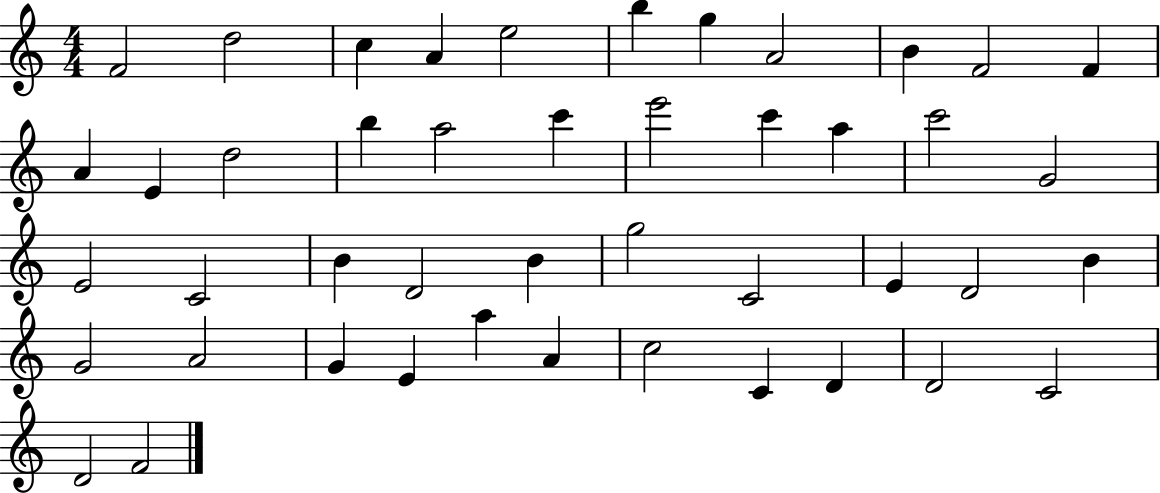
X:1
T:
M:4/4
L:1/8
K:C
F4 d4 | c2 A2 e4 | b2 g2 A4 | B2 F4 F2 |
A2 E2 d4 | b2 a4 c'2 | e'4 c'2 a2 | c'4 G4 |
E4 C4 | B2 D4 B2 | g4 C4 | E2 D4 B2 |
G4 A4 | G2 E2 a2 A2 | c4 C2 D2 | D4 C4 |
D4 F4 |]